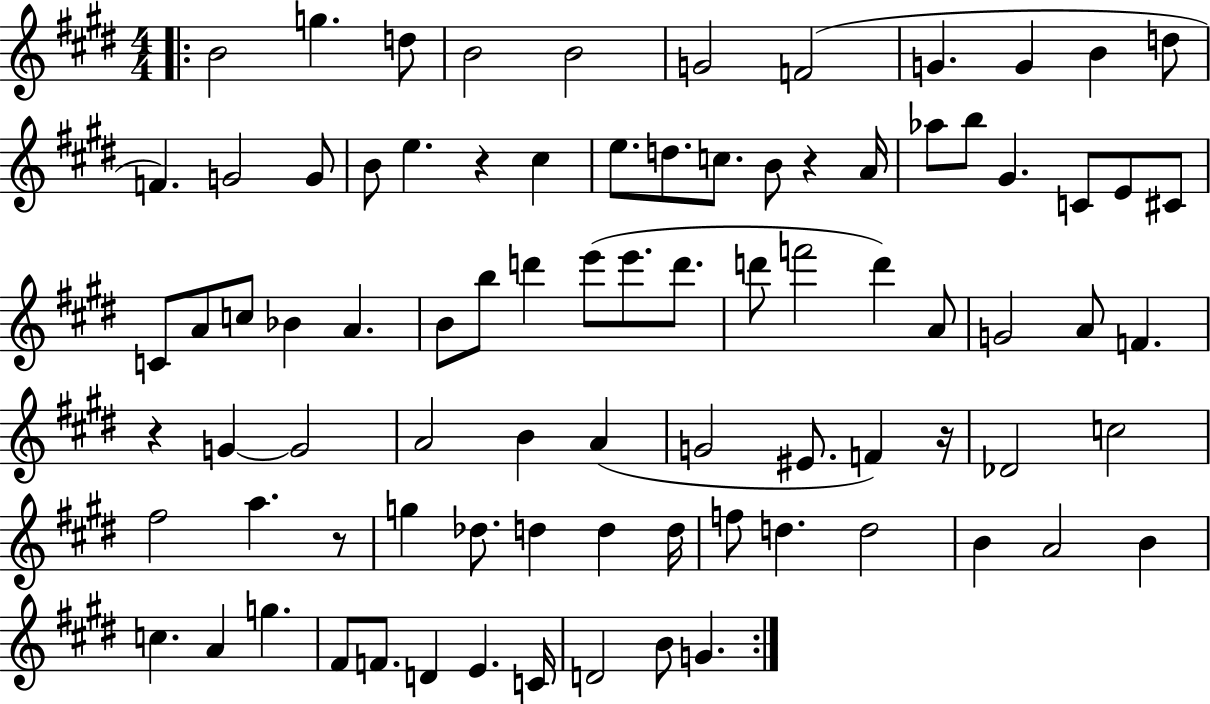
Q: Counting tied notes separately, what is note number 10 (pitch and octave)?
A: B4